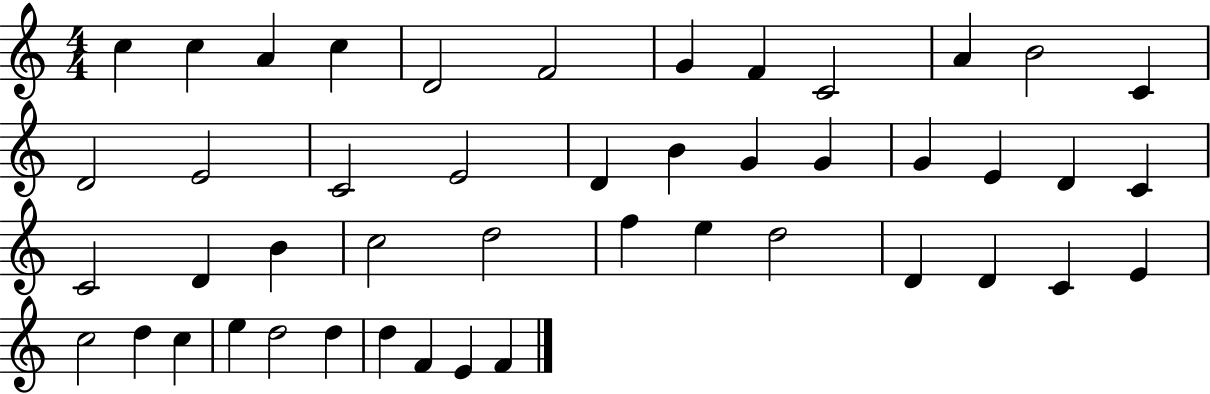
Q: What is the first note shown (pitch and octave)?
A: C5